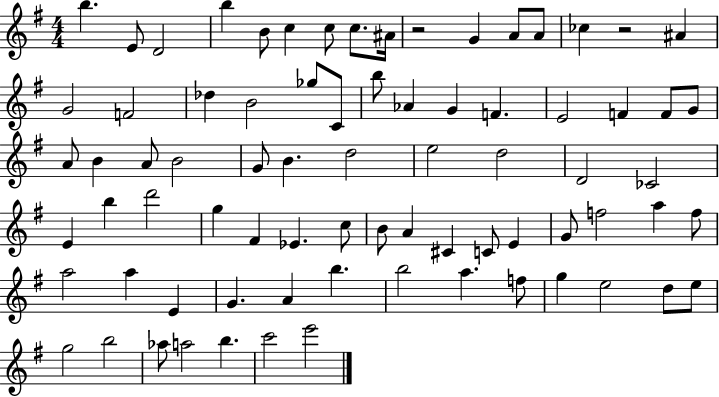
{
  \clef treble
  \numericTimeSignature
  \time 4/4
  \key g \major
  b''4. e'8 d'2 | b''4 b'8 c''4 c''8 c''8. ais'16 | r2 g'4 a'8 a'8 | ces''4 r2 ais'4 | \break g'2 f'2 | des''4 b'2 ges''8 c'8 | b''8 aes'4 g'4 f'4. | e'2 f'4 f'8 g'8 | \break a'8 b'4 a'8 b'2 | g'8 b'4. d''2 | e''2 d''2 | d'2 ces'2 | \break e'4 b''4 d'''2 | g''4 fis'4 ees'4. c''8 | b'8 a'4 cis'4 c'8 e'4 | g'8 f''2 a''4 f''8 | \break a''2 a''4 e'4 | g'4. a'4 b''4. | b''2 a''4. f''8 | g''4 e''2 d''8 e''8 | \break g''2 b''2 | aes''8 a''2 b''4. | c'''2 e'''2 | \bar "|."
}